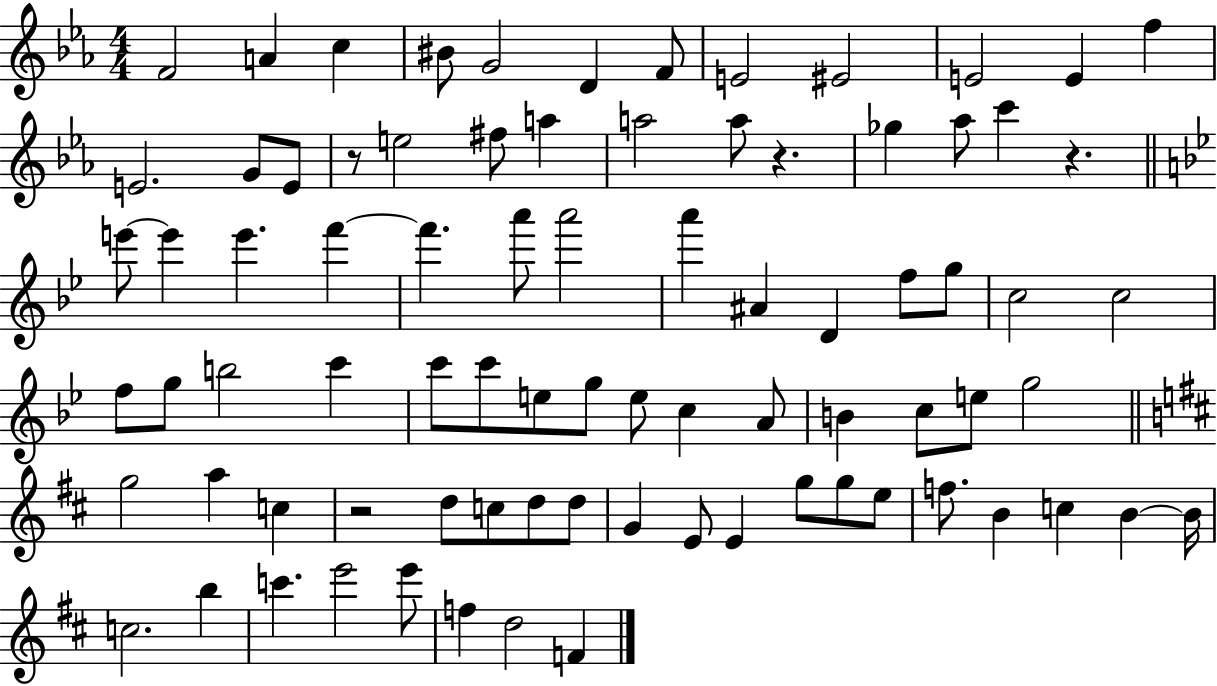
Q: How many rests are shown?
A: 4